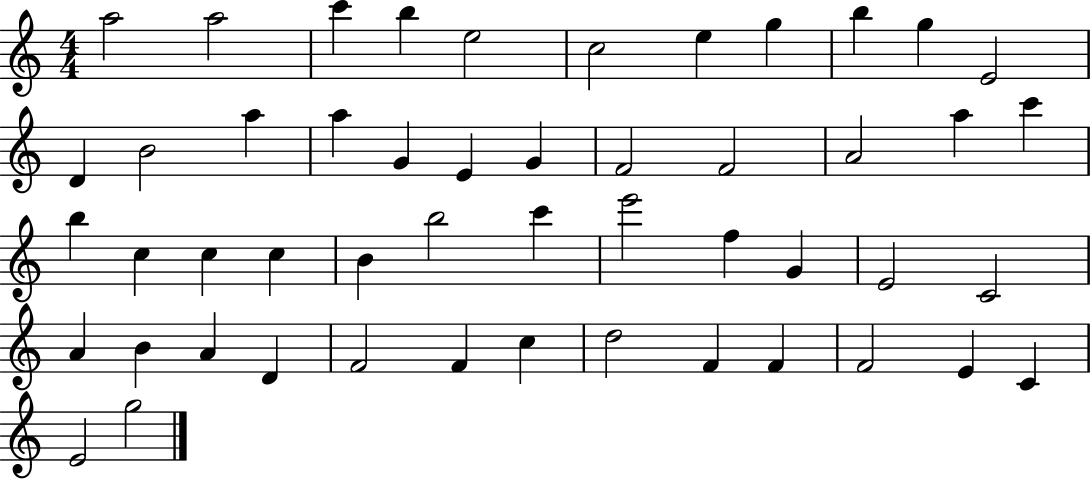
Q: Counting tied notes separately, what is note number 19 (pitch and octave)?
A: F4